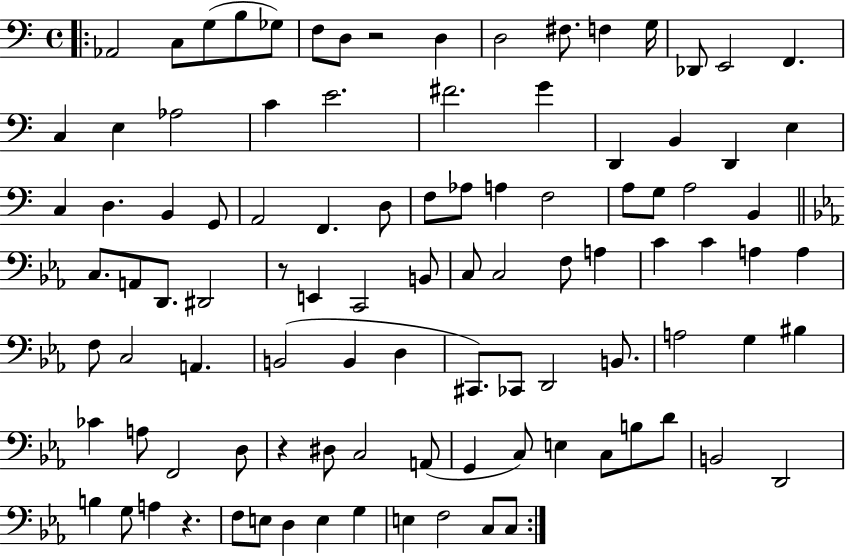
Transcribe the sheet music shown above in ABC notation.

X:1
T:
M:C
L:1/8
K:C clef=bass
|: _A,,4 C, (G, B, _G,) | F, D, z4 D,2 | D,4 ^F,3/2 =F,2 G,/2 | _D,, E,,4 F,,3 |
C,2 E,2 _A,4 | C2 E6 | ^F6 G2 | D,,2 B,,2 D,,2 E,2 |
C,2 D,3 B,,2 G,, | A,,4 F,,3 D, | F, _A, =A,2 F,4 | A, G, A,4 B,,2 ||
K:Eb clef=bass
C,3/2 =A,, D,,3/2 ^D,,4 | z =E,,2 C,,4 =B,, | C, C,4 F, =A,2 | C2 C2 =A,2 =A,2 |
F, C,4 =A,,3 | (=B,,4 =B,,2 D,2 | ^C,,3/2) _C,, D,,4 =B,,3/2 | =A,4 G,2 ^B,2 |
_C2 =A, F,,4 D, | z2 ^D, C,4 (=A,, | G,,2 C,) =E,2 C, =B, D | =B,,4 D,,4 |
=B,2 G, =A,2 z3 | F, =E, D,2 =E,2 G,2 | =E,2 F,4 C, C, :|